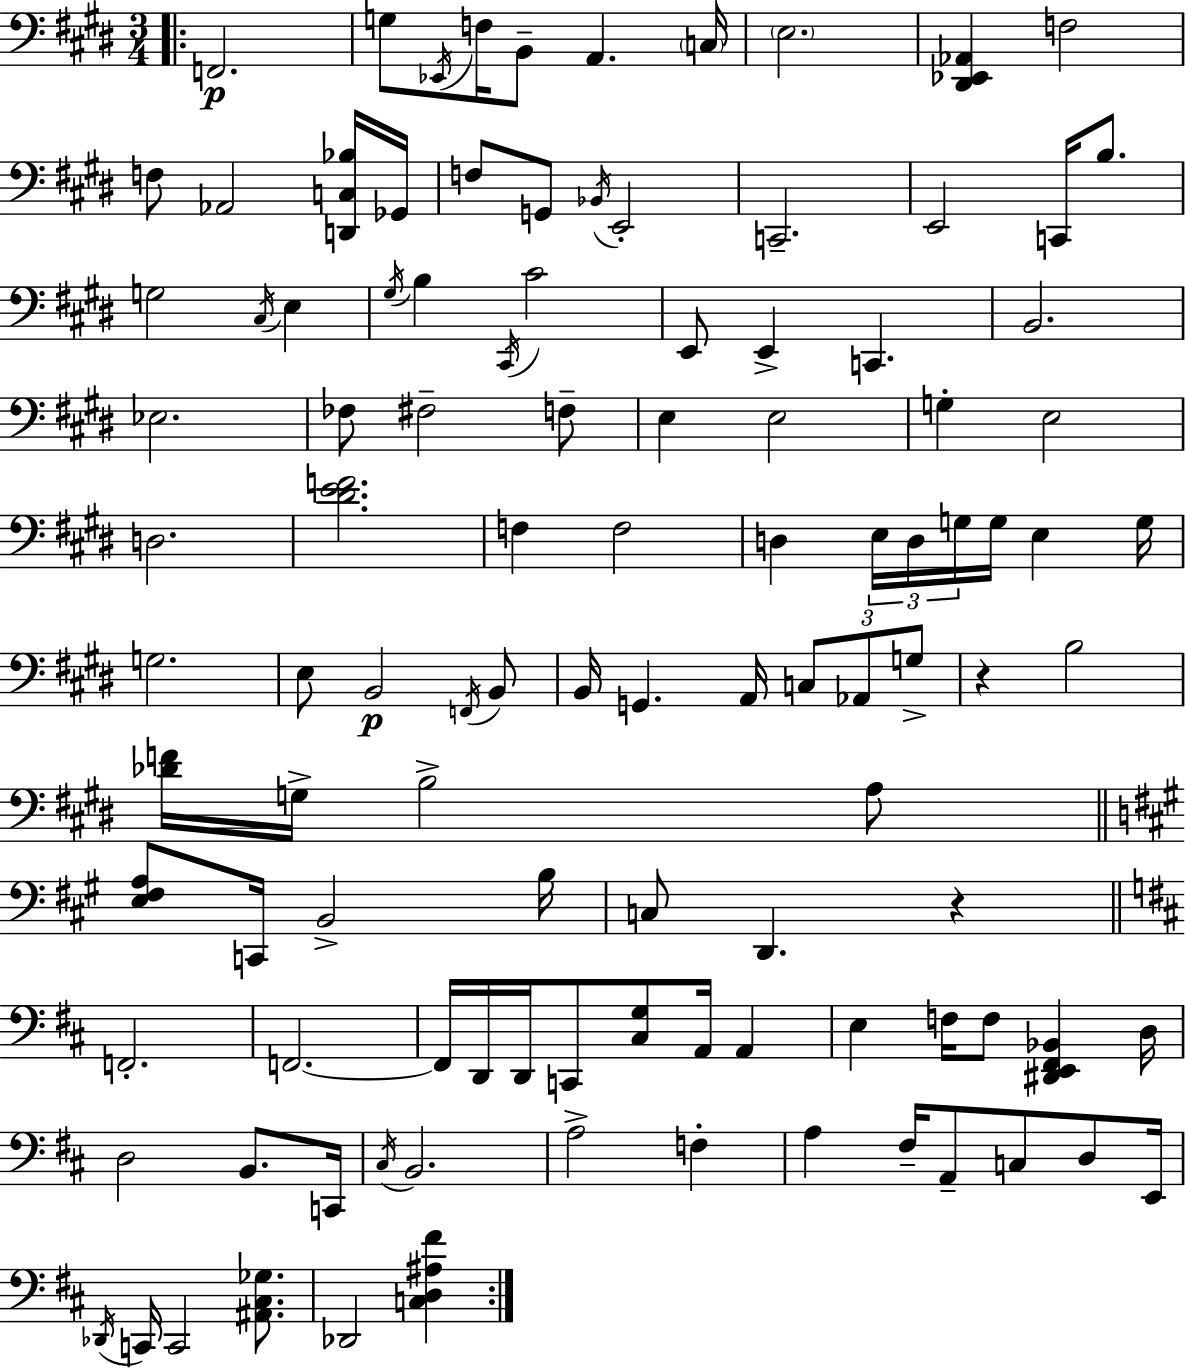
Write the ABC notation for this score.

X:1
T:
M:3/4
L:1/8
K:E clef=bass
|: !p!=F,,6 | =G, {/_E,,/2} =F,/2 !tenuto!B,, A,,3 =C,/2 | E,6 | [D,,_E,,_A,,]2 =F,4 |
=F, _A,,4 [=D,,=C,_B,]/2 _G,,/2 | =F, =G,, {/_B,,/2} .E,,4 | !tenuto!=C,,6 | E,,4 =C,,/2 B,3/2 |
=G,4 {/C,/2} E,2 | {/G,/2} B,2 {/C,,/2} C4 | E,, !accent!E,,2 =C,,3 | B,,6 |
_E,6 | _F, !tenuto!^F,4 !tenuto!=F, | E,2 E,4 | .=G,2 E,4 |
=D,6 | [DE=F]6 | =F,2 =F,4 | =D,2 (3E,/2 =D,/2 =G,/2 =G,/2 E,2 =G,/2 |
=G,6 | E, !p!B,,4 {/=F,,/2} B,, | B,,/2 =G,,3 A,,/2 (3=C, _A,, !accent!=G, | z2 B,4 |
[_D=F]/2 !accent!=G,/2 !accent!B,4 A, ||
K:A clef=bass
[E,F,A,] =C,,/2 !accent!B,,4 B,/2 | =C, D,,3 z2 ||
K:D clef=bass
.=F,,6 | =F,,6- | =F,,/2 D,,/2 D,,/2 =C,, [^C,G,] A,,/2 A,,2 | E,2 =F,/2 =F, [^D,,E,,^F,,_B,,]2 =D,/2 |
D,4 B,,3/2 =C,,/2 | {/C,/2} B,,6 | !accent!A,4 .=F,2 | A,2 !tenuto!F,/2 !tenuto!A,, =C, D, E,,/2 |
{/_D,,/2} =C,,/2 =C,,4 [^A,,^C,_G,]3/2 | _D,,4 [=C,=D,^A,F]2 :|